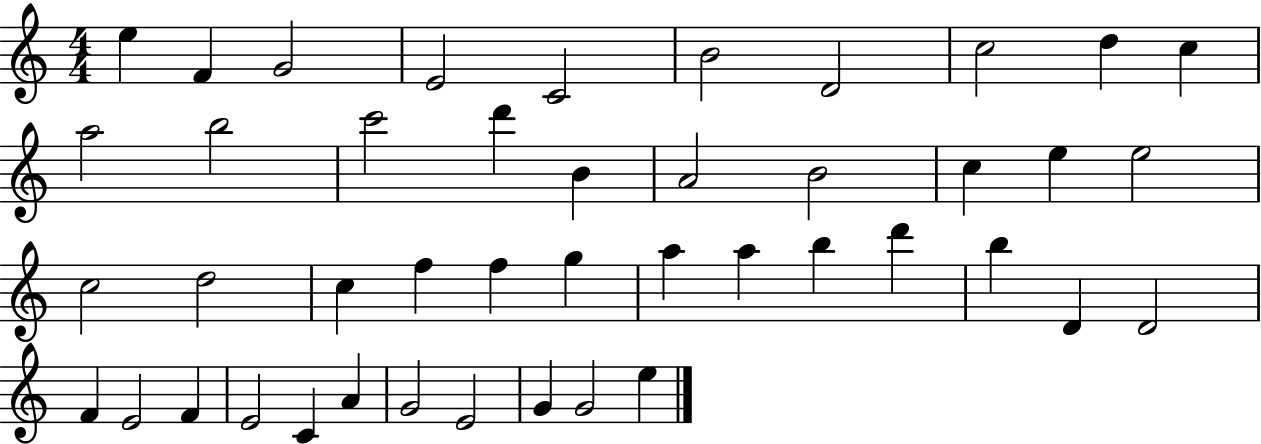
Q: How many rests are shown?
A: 0